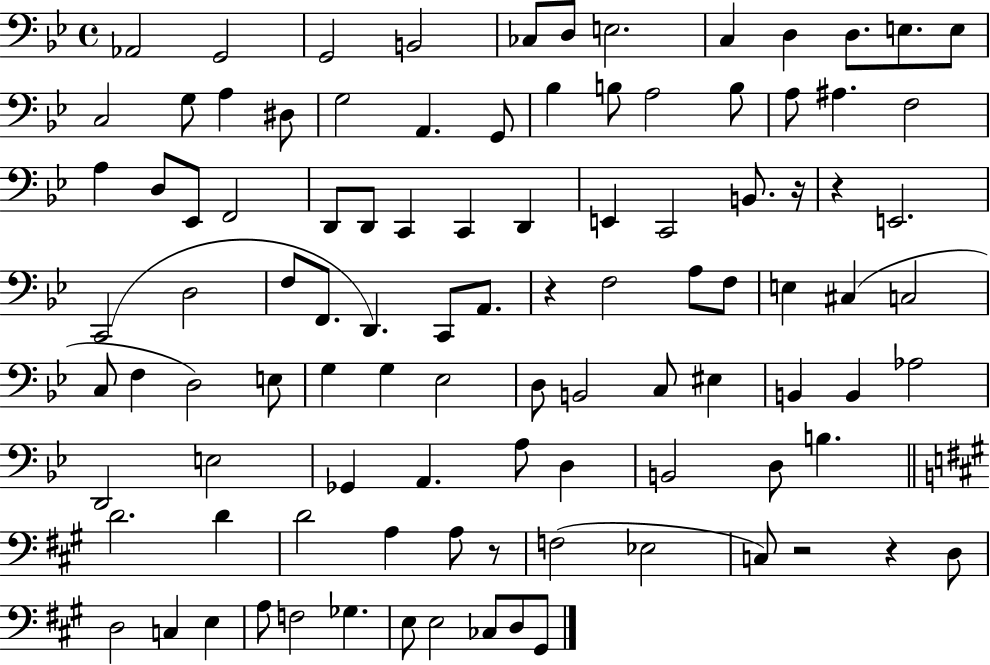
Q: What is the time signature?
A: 4/4